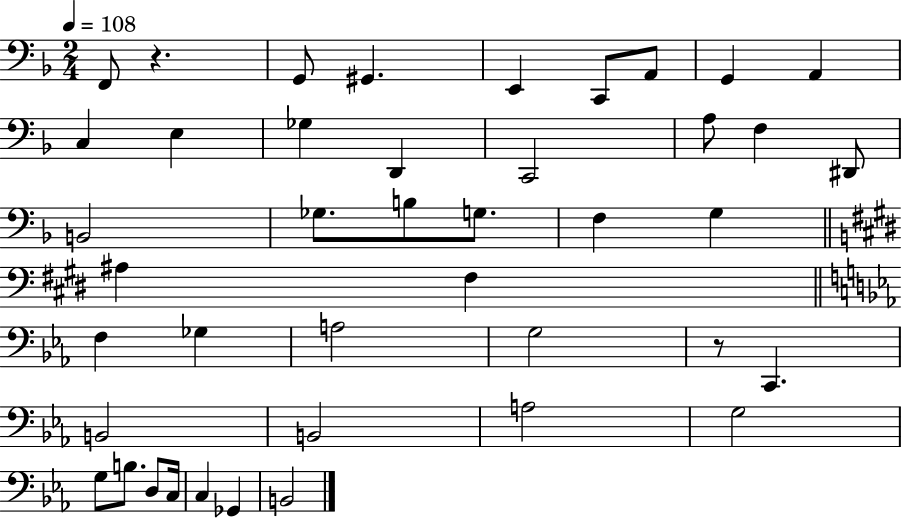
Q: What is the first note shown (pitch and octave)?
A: F2